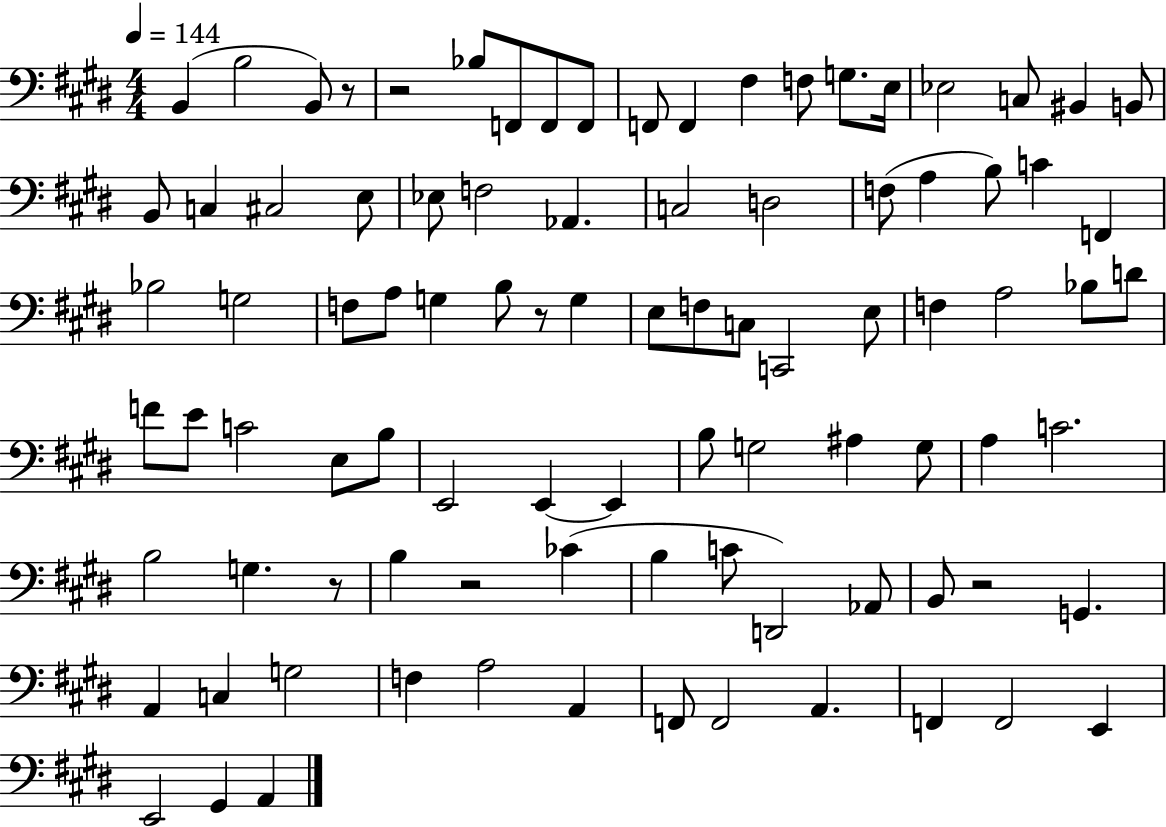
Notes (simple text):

B2/q B3/h B2/e R/e R/h Bb3/e F2/e F2/e F2/e F2/e F2/q F#3/q F3/e G3/e. E3/s Eb3/h C3/e B#2/q B2/e B2/e C3/q C#3/h E3/e Eb3/e F3/h Ab2/q. C3/h D3/h F3/e A3/q B3/e C4/q F2/q Bb3/h G3/h F3/e A3/e G3/q B3/e R/e G3/q E3/e F3/e C3/e C2/h E3/e F3/q A3/h Bb3/e D4/e F4/e E4/e C4/h E3/e B3/e E2/h E2/q E2/q B3/e G3/h A#3/q G3/e A3/q C4/h. B3/h G3/q. R/e B3/q R/h Cb4/q B3/q C4/e D2/h Ab2/e B2/e R/h G2/q. A2/q C3/q G3/h F3/q A3/h A2/q F2/e F2/h A2/q. F2/q F2/h E2/q E2/h G#2/q A2/q